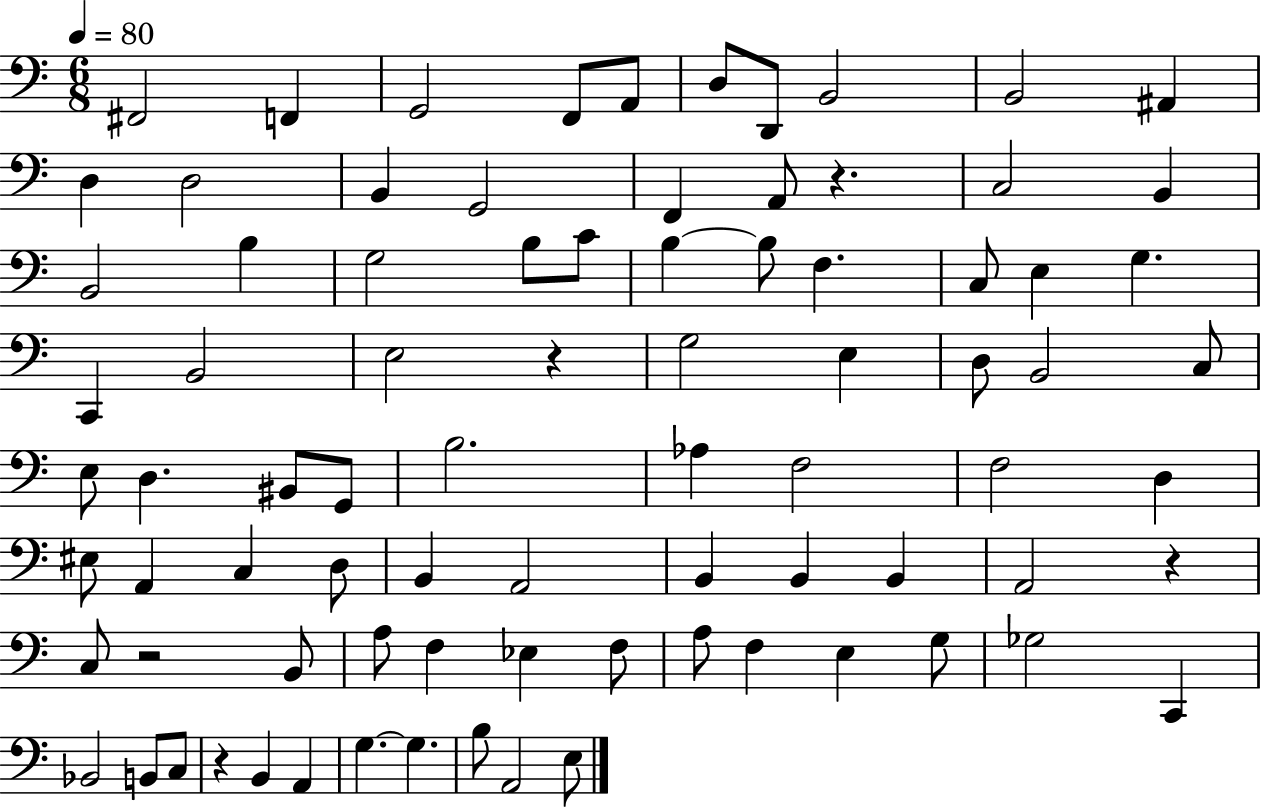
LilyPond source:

{
  \clef bass
  \numericTimeSignature
  \time 6/8
  \key c \major
  \tempo 4 = 80
  fis,2 f,4 | g,2 f,8 a,8 | d8 d,8 b,2 | b,2 ais,4 | \break d4 d2 | b,4 g,2 | f,4 a,8 r4. | c2 b,4 | \break b,2 b4 | g2 b8 c'8 | b4~ b8 f4. | c8 e4 g4. | \break c,4 b,2 | e2 r4 | g2 e4 | d8 b,2 c8 | \break e8 d4. bis,8 g,8 | b2. | aes4 f2 | f2 d4 | \break eis8 a,4 c4 d8 | b,4 a,2 | b,4 b,4 b,4 | a,2 r4 | \break c8 r2 b,8 | a8 f4 ees4 f8 | a8 f4 e4 g8 | ges2 c,4 | \break bes,2 b,8 c8 | r4 b,4 a,4 | g4.~ g4. | b8 a,2 e8 | \break \bar "|."
}